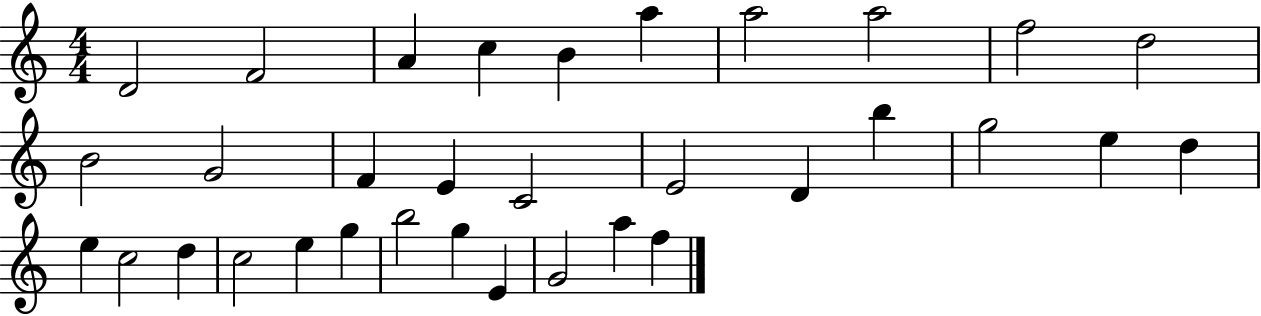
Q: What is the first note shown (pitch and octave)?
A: D4